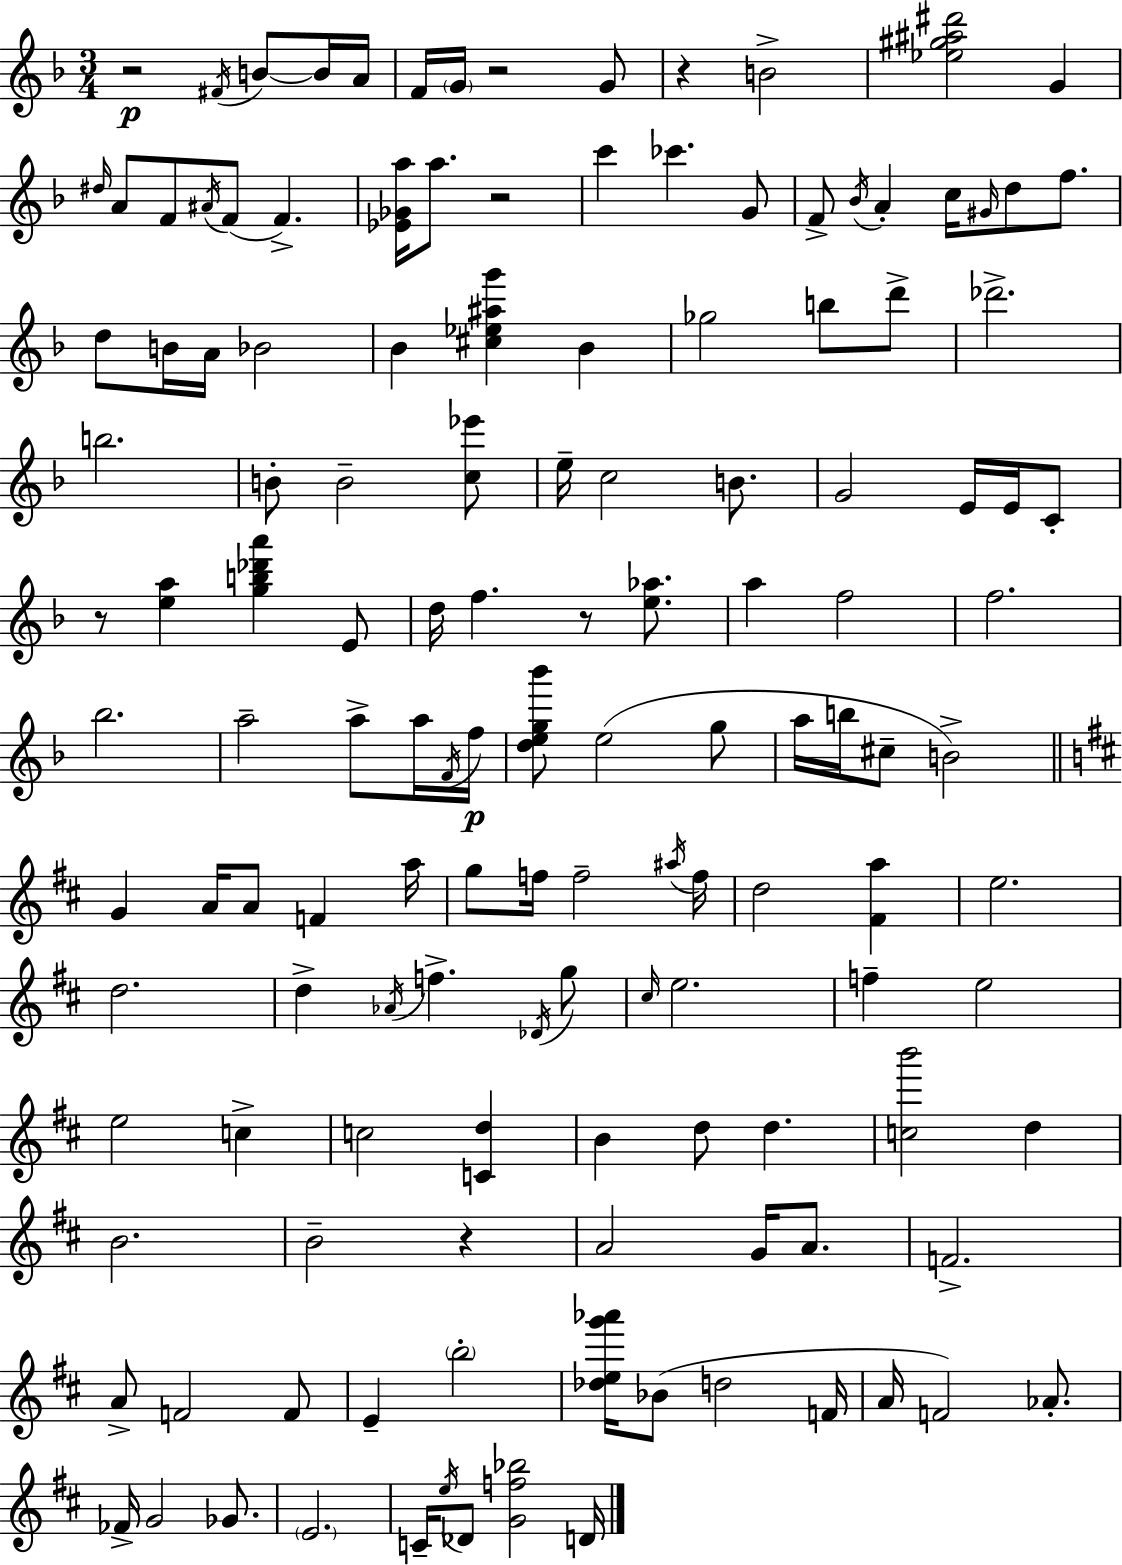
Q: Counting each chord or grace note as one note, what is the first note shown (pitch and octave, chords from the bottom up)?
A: F#4